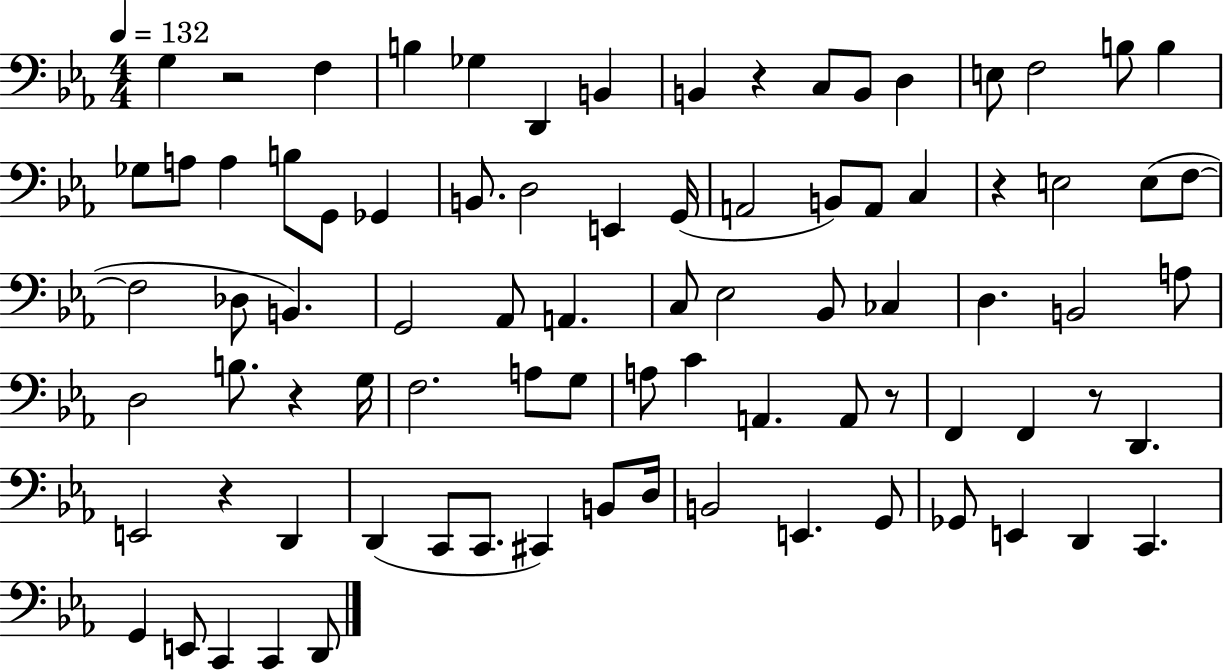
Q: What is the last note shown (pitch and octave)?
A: D2